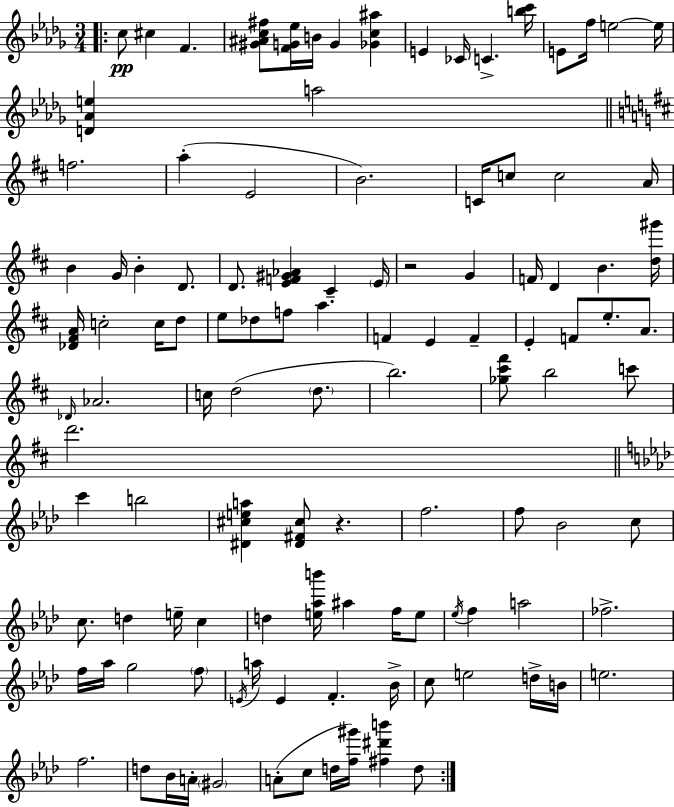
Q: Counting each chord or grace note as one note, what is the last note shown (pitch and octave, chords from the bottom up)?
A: D5